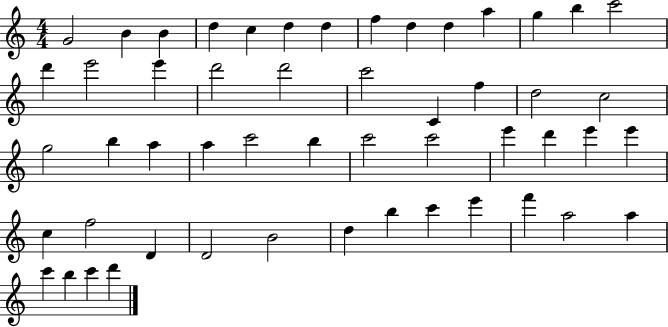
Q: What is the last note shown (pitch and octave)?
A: D6